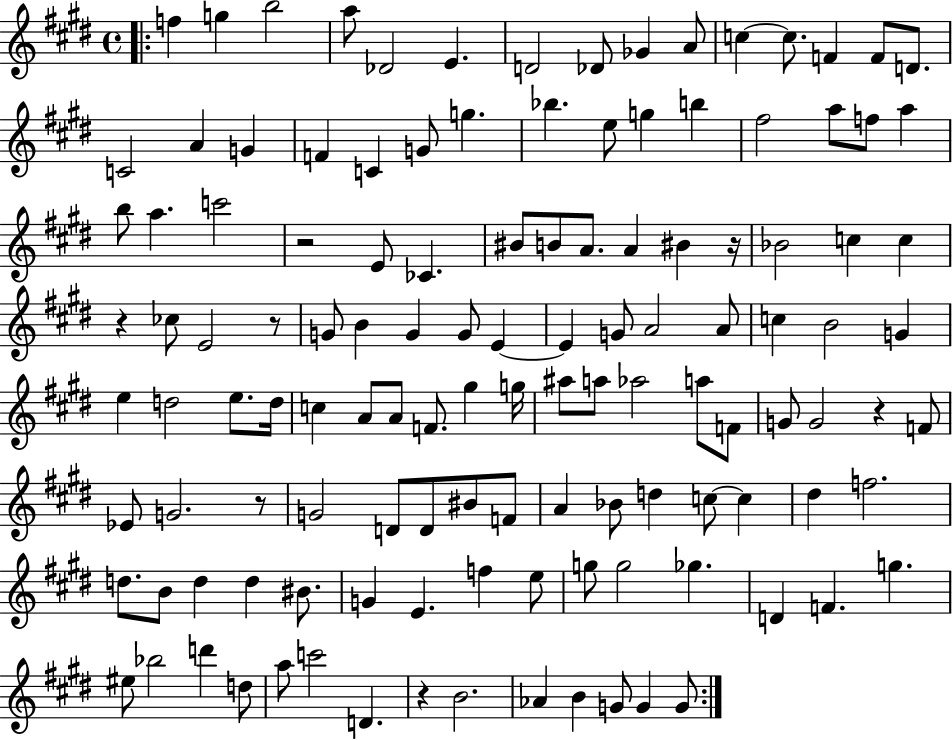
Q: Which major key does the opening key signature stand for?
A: E major